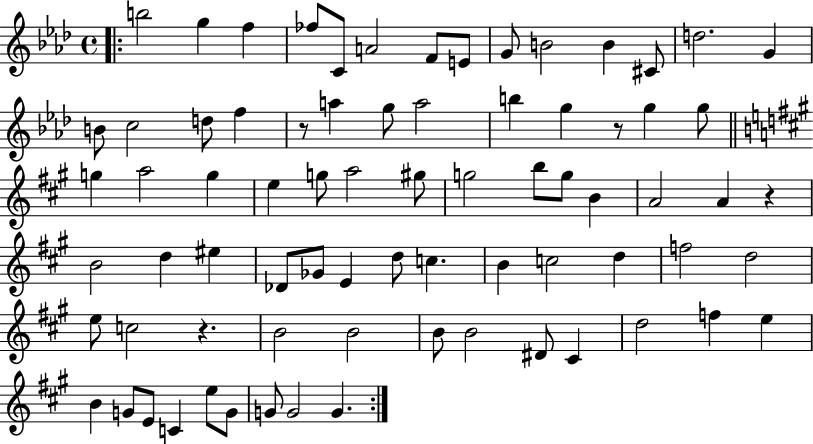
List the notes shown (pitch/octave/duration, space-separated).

B5/h G5/q F5/q Fb5/e C4/e A4/h F4/e E4/e G4/e B4/h B4/q C#4/e D5/h. G4/q B4/e C5/h D5/e F5/q R/e A5/q G5/e A5/h B5/q G5/q R/e G5/q G5/e G5/q A5/h G5/q E5/q G5/e A5/h G#5/e G5/h B5/e G5/e B4/q A4/h A4/q R/q B4/h D5/q E#5/q Db4/e Gb4/e E4/q D5/e C5/q. B4/q C5/h D5/q F5/h D5/h E5/e C5/h R/q. B4/h B4/h B4/e B4/h D#4/e C#4/q D5/h F5/q E5/q B4/q G4/e E4/e C4/q E5/e G4/e G4/e G4/h G4/q.